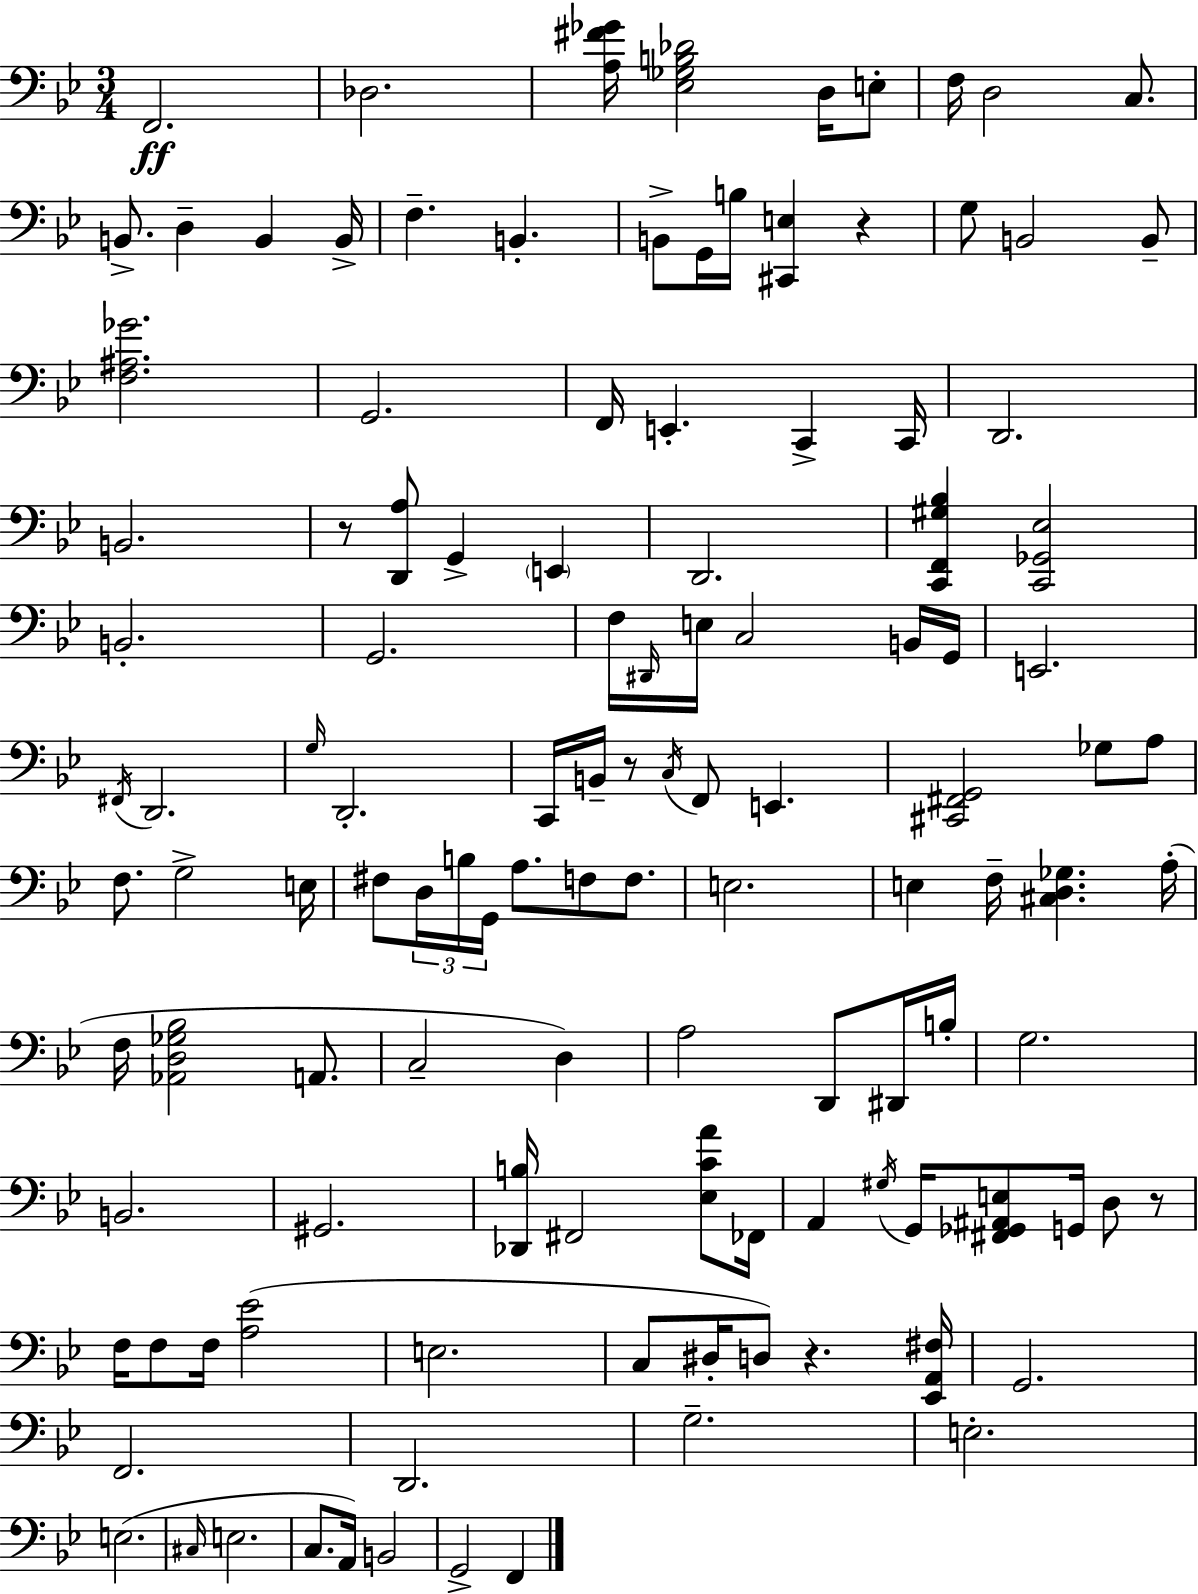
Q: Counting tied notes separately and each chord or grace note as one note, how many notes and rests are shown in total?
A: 121